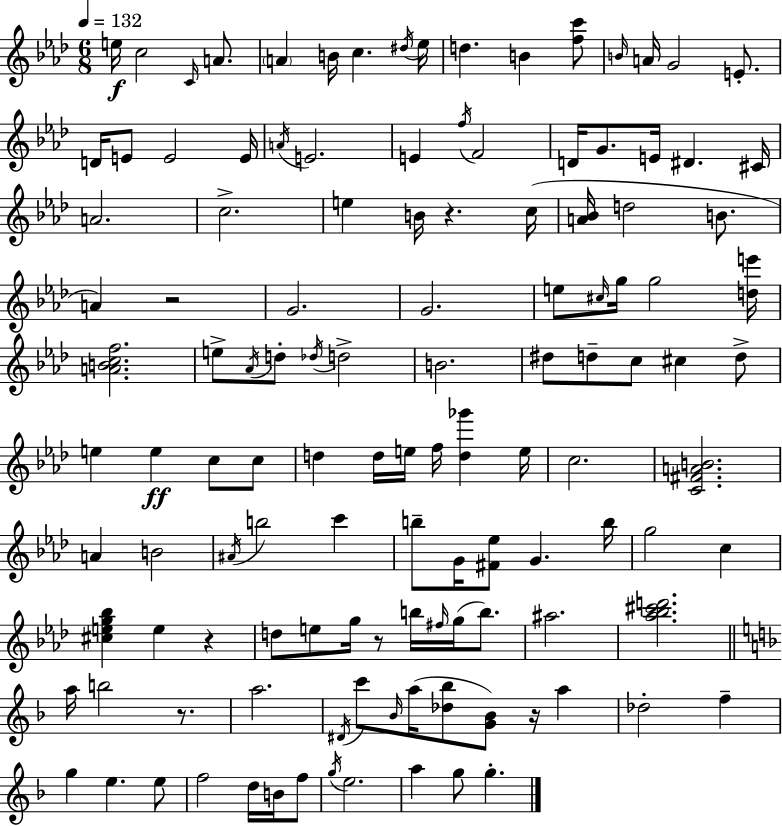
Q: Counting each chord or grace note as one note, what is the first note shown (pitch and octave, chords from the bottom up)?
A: E5